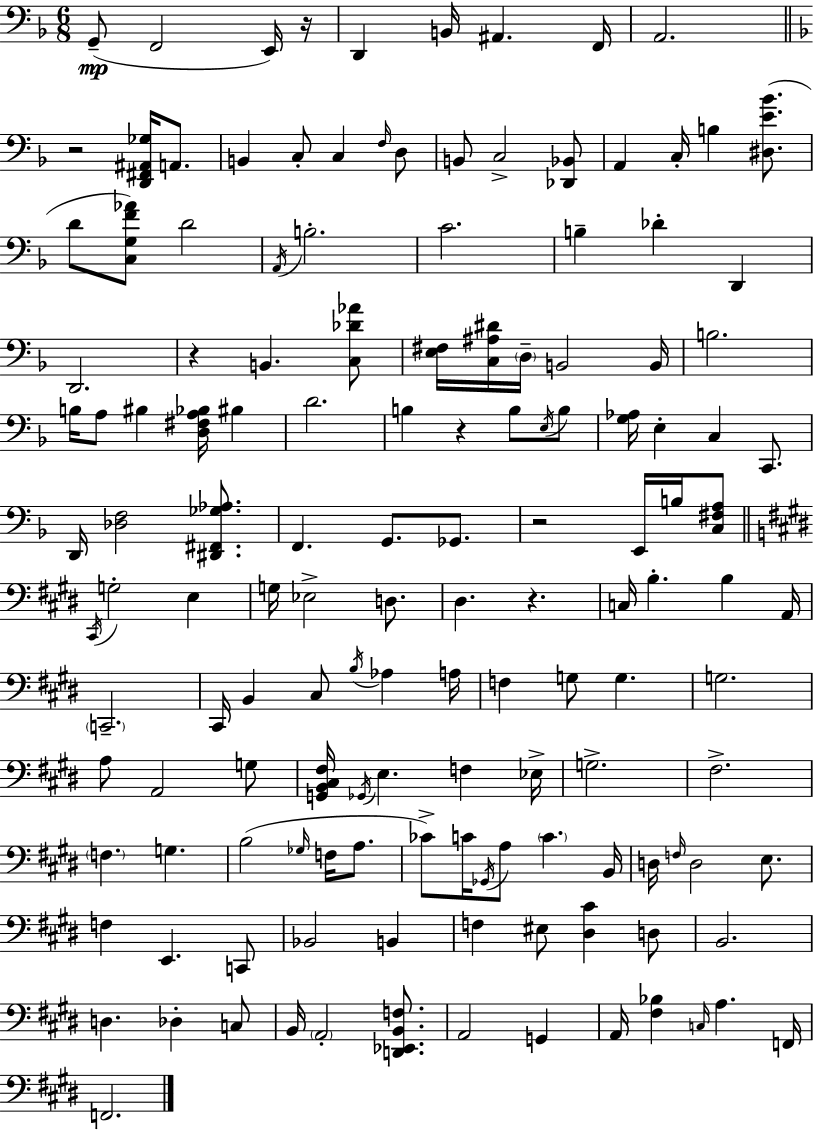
{
  \clef bass
  \numericTimeSignature
  \time 6/8
  \key d \minor
  g,8--(\mp f,2 e,16) r16 | d,4 b,16 ais,4. f,16 | a,2. | \bar "||" \break \key f \major r2 <d, fis, ais, ges>16 a,8. | b,4 c8-. c4 \grace { f16 } d8 | b,8 c2-> <des, bes,>8 | a,4 c16-. b4 <dis e' bes'>8.( | \break d'8 <c g f' aes'>8) d'2 | \acciaccatura { a,16 } b2.-. | c'2. | b4-- des'4-. d,4 | \break d,2. | r4 b,4. <c des' aes'>8 | <e fis>16 <c ais dis'>16 \parenthesize d16-- b,2 b,16 | b2. | \break b16 a8 bis4 <d fis a bes>16 bis4 | d'2. | b4 r4 b8 \acciaccatura { e16 } b8 | <g aes>16 e4-. c4 c,8. | \break d,16 <des f>2 <dis, fis, ges aes>8. | f,4. g,8. ges,8. | r2 e,16 b16 <c fis a>8 | \bar "||" \break \key e \major \acciaccatura { cis,16 } g2-. e4 | g16 ees2-> d8. | dis4. r4. | c16 b4.-. b4 a,16 | \break \parenthesize c,2.-- | cis,16 b,4 cis8 \acciaccatura { b16 } aes4 a16 | f4 g8 g4. | g2. | \break a8 a,2 g8 | <g, b, cis fis>16 \acciaccatura { ges,16 } e4. f4 ees16-> | g2.-> | fis2.-> | \break \parenthesize f4. g4. | b2( \grace { ges16 } f16 a8. | ces'8->) c'16 \acciaccatura { ges,16 } a8 \parenthesize c'4. b,16 | d16 \grace { f16 } d2 e8. | \break f4 e,4. c,8 | bes,2 b,4 | f4 eis8 <dis cis'>4 d8 | b,2. | \break d4. des4-. c8 | b,16 \parenthesize a,2-. <d, ees, b, f>8. | a,2 g,4 | a,16 <fis bes>4 \grace { c16 } a4. f,16 | \break f,2. | \bar "|."
}